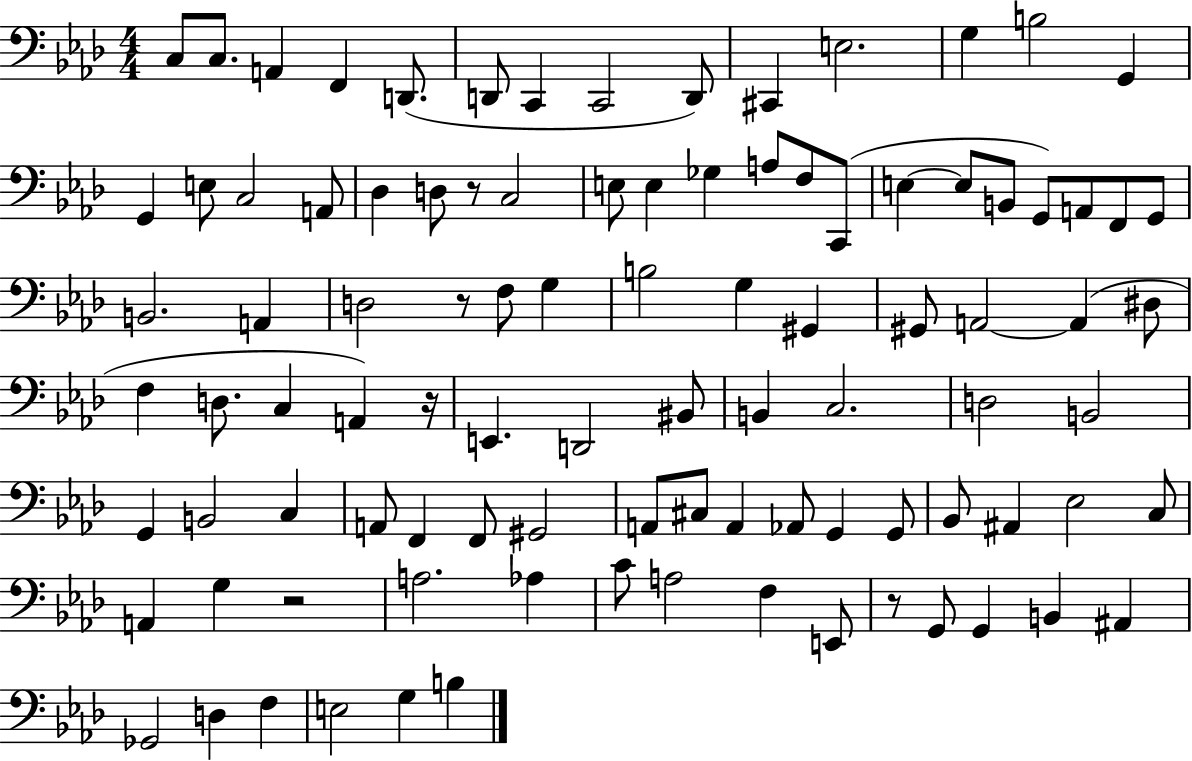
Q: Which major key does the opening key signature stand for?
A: Ab major